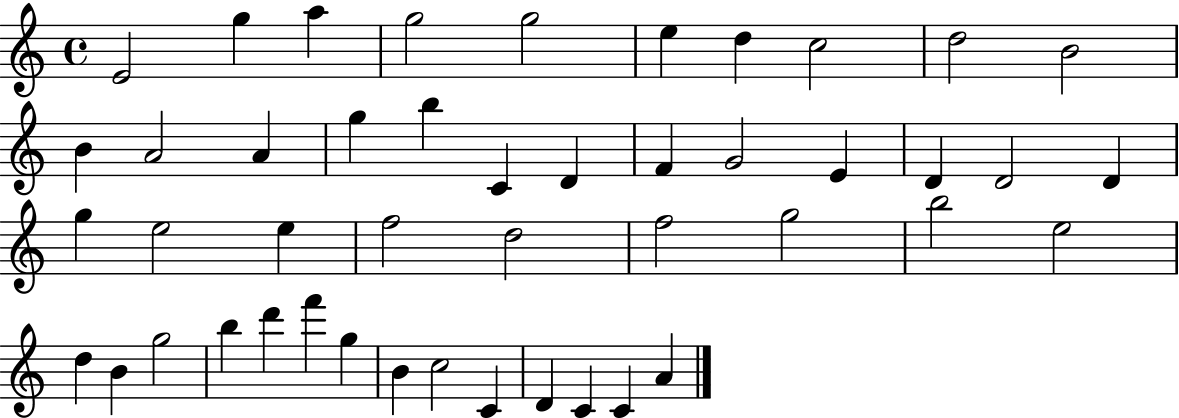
{
  \clef treble
  \time 4/4
  \defaultTimeSignature
  \key c \major
  e'2 g''4 a''4 | g''2 g''2 | e''4 d''4 c''2 | d''2 b'2 | \break b'4 a'2 a'4 | g''4 b''4 c'4 d'4 | f'4 g'2 e'4 | d'4 d'2 d'4 | \break g''4 e''2 e''4 | f''2 d''2 | f''2 g''2 | b''2 e''2 | \break d''4 b'4 g''2 | b''4 d'''4 f'''4 g''4 | b'4 c''2 c'4 | d'4 c'4 c'4 a'4 | \break \bar "|."
}